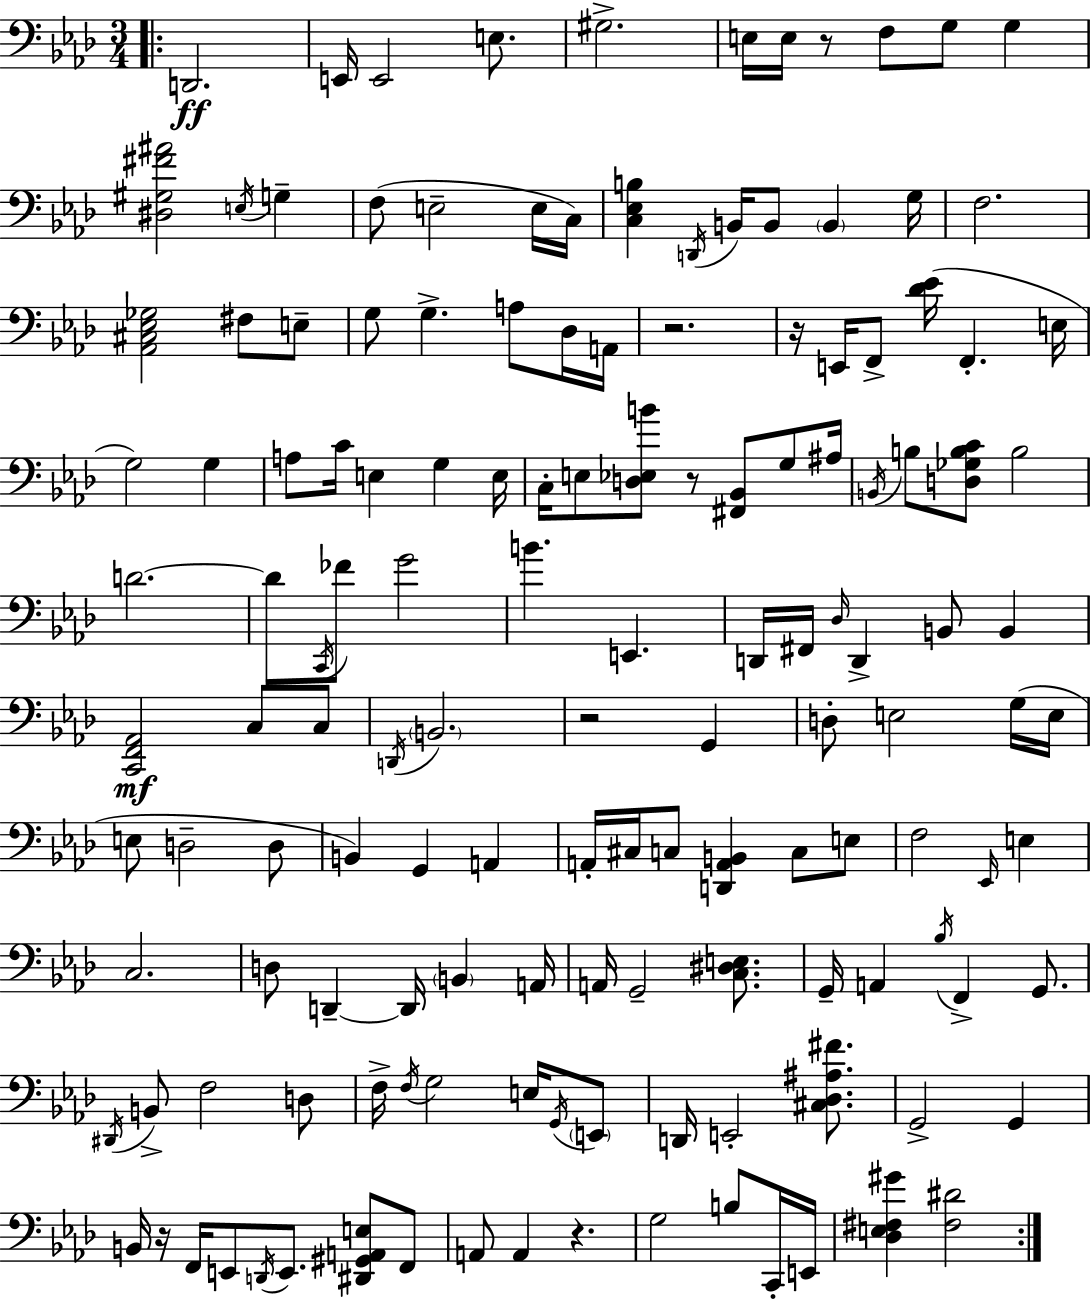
{
  \clef bass
  \numericTimeSignature
  \time 3/4
  \key aes \major
  \repeat volta 2 { \bar ".|:" d,2.\ff | e,16 e,2 e8. | gis2.-> | e16 e16 r8 f8 g8 g4 | \break <dis gis fis' ais'>2 \acciaccatura { e16 } g4-- | f8( e2-- e16 c16) | <c ees b>4 \acciaccatura { d,16 } b,16 b,8 \parenthesize b,4 g16 | f2. | \break <aes, cis ees ges>2 fis8 e8-- | g8 g4.-> a8 des16 a,16 | r2. | r16 e,16 f,8-> <des' ees'>16( f,4.-. e16 | \break g2) g4 | a8 c'16 e4 g4 e16 | c16-. e8 <d ees b'>8 r8 <fis, bes,>8 g8 ais16 | \acciaccatura { b,16 } b8 <d ges b c'>8 b2 | \break d'2.~ | d'8 \acciaccatura { c,16 } fes'8 g'2 | b'4. e,4. | d,16 fis,16 \grace { des16 } d,4-> b,8 b,4 | \break <c, f, aes,>2\mf c8 c8 | \acciaccatura { d,16 } \parenthesize b,2. | r2 g,4 | d8-. e2 g16( e16 | \break e8 d2-- d8 | b,4) g,4 a,4 | a,16-. cis16 c8 <d, a, b,>4 c8 e8 | f2 \grace { ees,16 } e4 | \break c2. | d8 d,4--~ d,16 \parenthesize b,4 a,16 | a,16 g,2-- <c dis e>8. | g,16-- a,4 \acciaccatura { bes16 } f,4-> g,8. | \break \acciaccatura { dis,16 } b,8-> f2 d8 | f16-> \acciaccatura { f16 } g2 e16 \acciaccatura { g,16 } \parenthesize e,8 | d,16 e,2-. <cis des ais fis'>8. | g,2-> g,4 | \break b,16 r16 f,16 e,8 \acciaccatura { d,16 } e,8. <dis, gis, a, e>8 f,8 | a,8 a,4 r4. | g2 b8 c,16-. e,16 | <des e fis gis'>4 <fis dis'>2 | \break }
}